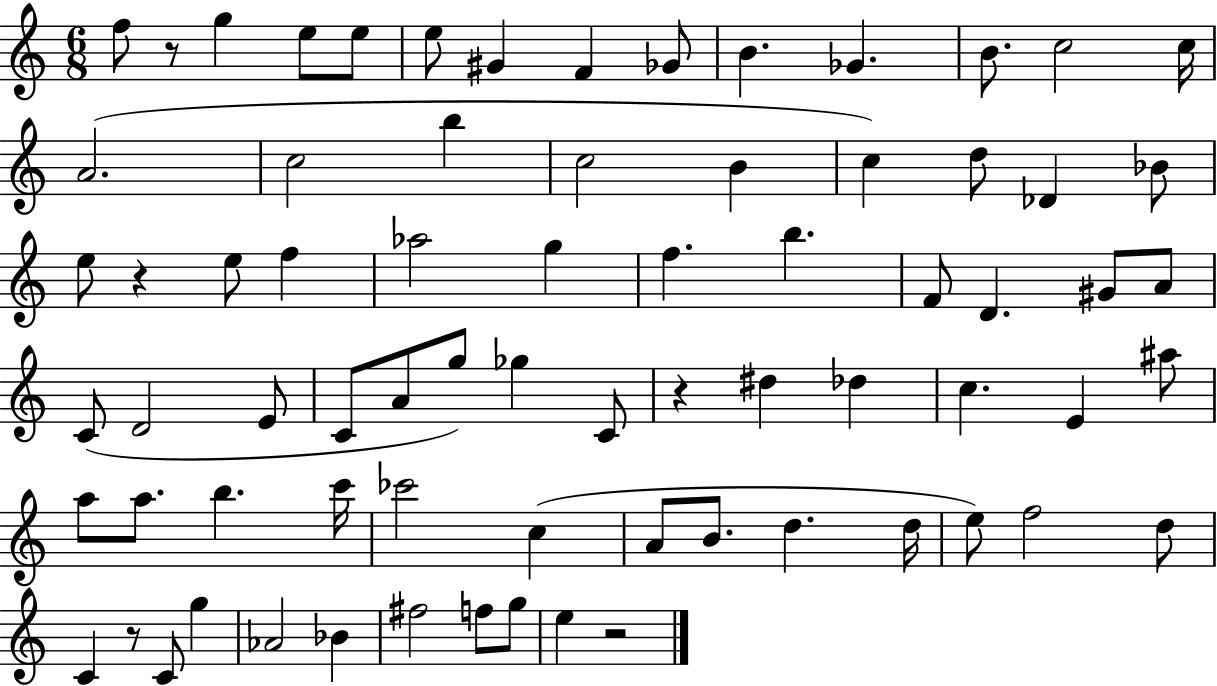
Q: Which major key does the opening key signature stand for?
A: C major